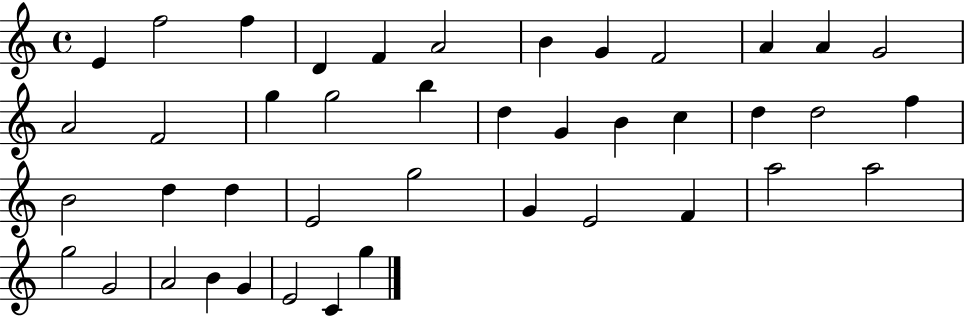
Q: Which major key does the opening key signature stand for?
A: C major